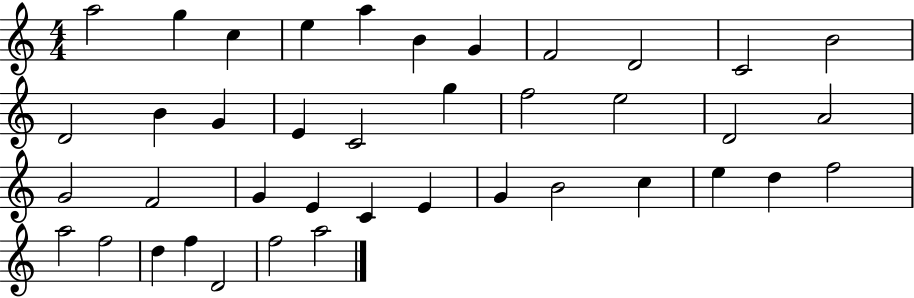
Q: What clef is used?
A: treble